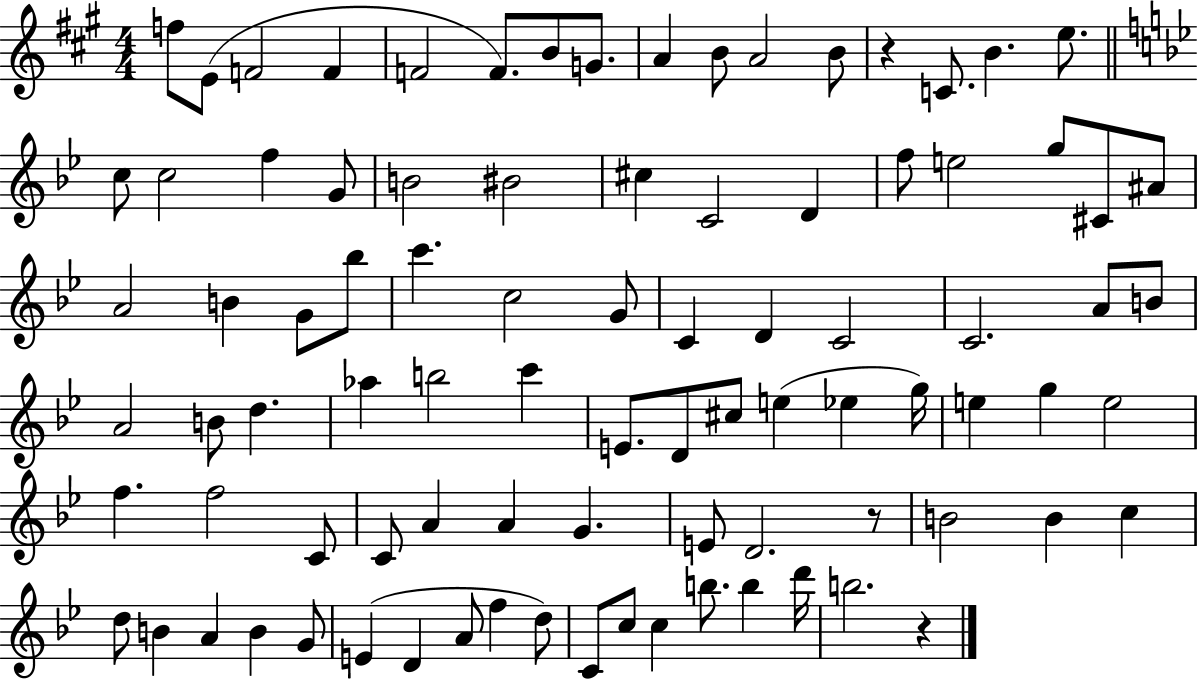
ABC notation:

X:1
T:
M:4/4
L:1/8
K:A
=f (E =F4 =F2 | =F4 =F3/2) B =G3/2 | A2 B A4 B | z2 =C3/2 B3 e3/2 ||
K:Bb
c c4 f2 G | =B4 ^B4 | ^c2 =C4 D2 | f =e4 g ^C ^A |
A4 =B2 G _b | c'3 c4 G | C2 D2 C4 | C6 A =B |
A4 =B d3 | _a2 =b4 c'2 | =E3/2 D ^c (=e2 _e2 g/2) | =e2 g2 =e4 |
f3 f4 C | C A2 A2 G3 | =E D6 z | =B4 =B2 c2 |
d =B2 A2 =B2 G | (=E2 D2 A f2 d) | C c c2 =b3/2 =b2 d'/2 | =b6 z2 |]